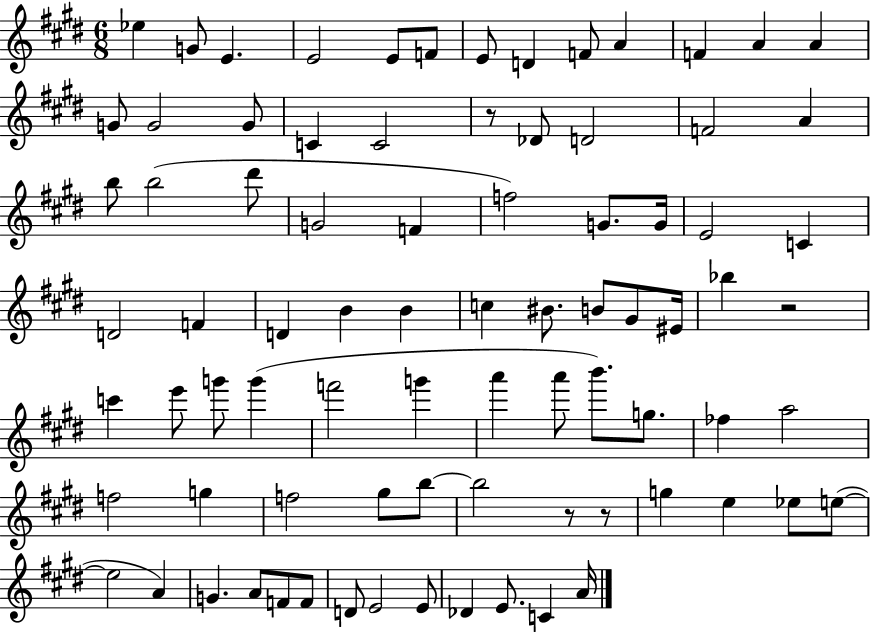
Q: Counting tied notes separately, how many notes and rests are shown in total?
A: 82